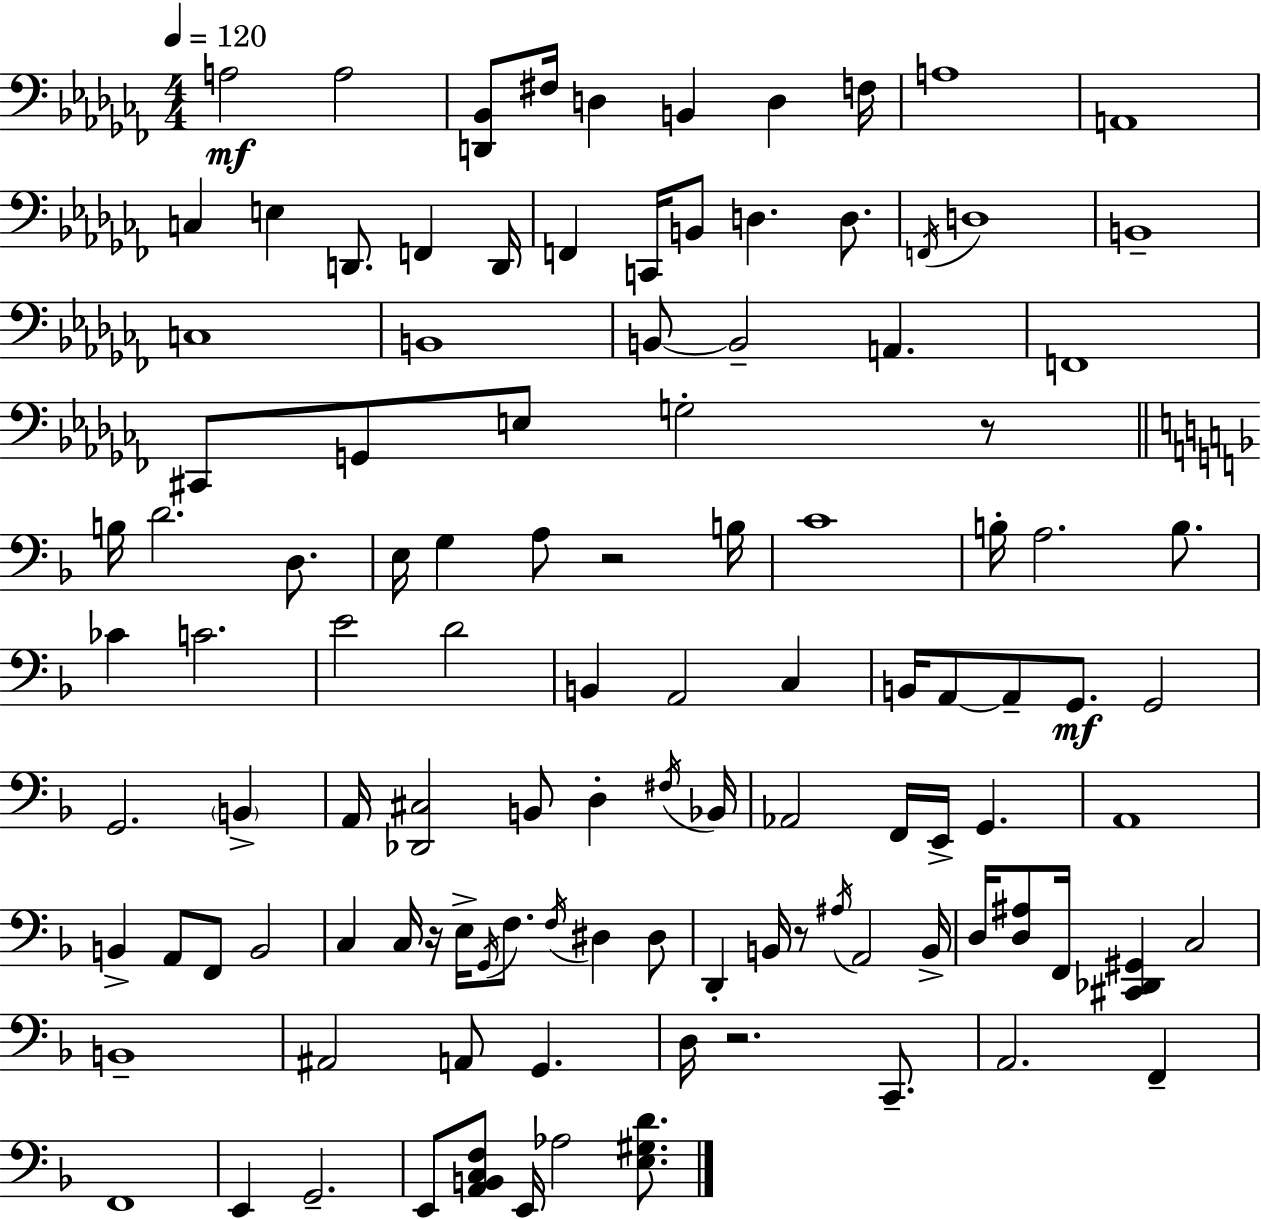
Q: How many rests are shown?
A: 5